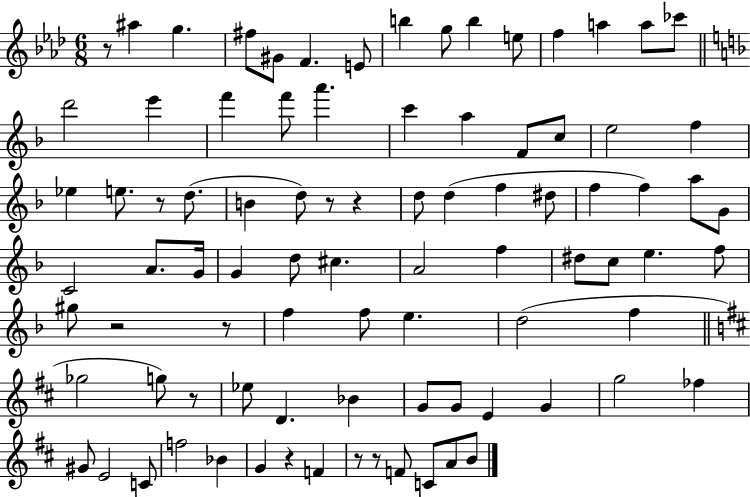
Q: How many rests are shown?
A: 10